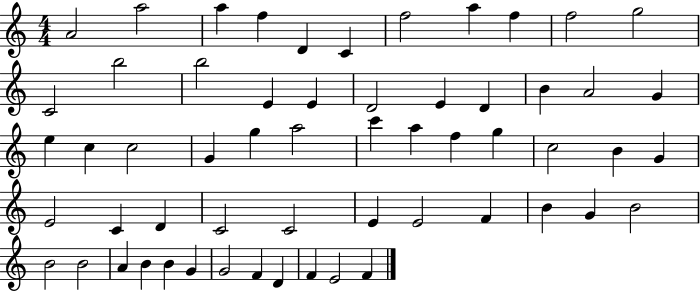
A4/h A5/h A5/q F5/q D4/q C4/q F5/h A5/q F5/q F5/h G5/h C4/h B5/h B5/h E4/q E4/q D4/h E4/q D4/q B4/q A4/h G4/q E5/q C5/q C5/h G4/q G5/q A5/h C6/q A5/q F5/q G5/q C5/h B4/q G4/q E4/h C4/q D4/q C4/h C4/h E4/q E4/h F4/q B4/q G4/q B4/h B4/h B4/h A4/q B4/q B4/q G4/q G4/h F4/q D4/q F4/q E4/h F4/q